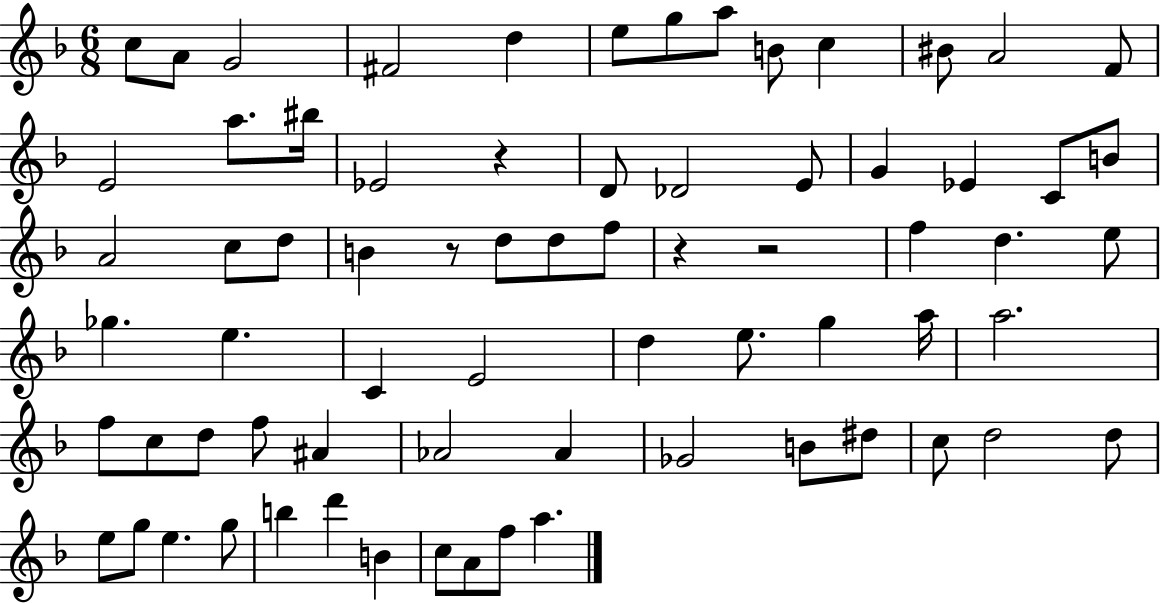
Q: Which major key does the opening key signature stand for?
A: F major